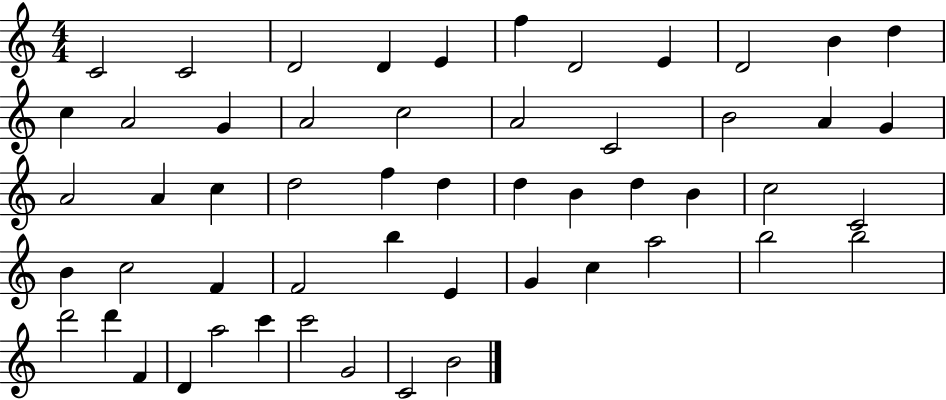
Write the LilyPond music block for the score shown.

{
  \clef treble
  \numericTimeSignature
  \time 4/4
  \key c \major
  c'2 c'2 | d'2 d'4 e'4 | f''4 d'2 e'4 | d'2 b'4 d''4 | \break c''4 a'2 g'4 | a'2 c''2 | a'2 c'2 | b'2 a'4 g'4 | \break a'2 a'4 c''4 | d''2 f''4 d''4 | d''4 b'4 d''4 b'4 | c''2 c'2 | \break b'4 c''2 f'4 | f'2 b''4 e'4 | g'4 c''4 a''2 | b''2 b''2 | \break d'''2 d'''4 f'4 | d'4 a''2 c'''4 | c'''2 g'2 | c'2 b'2 | \break \bar "|."
}